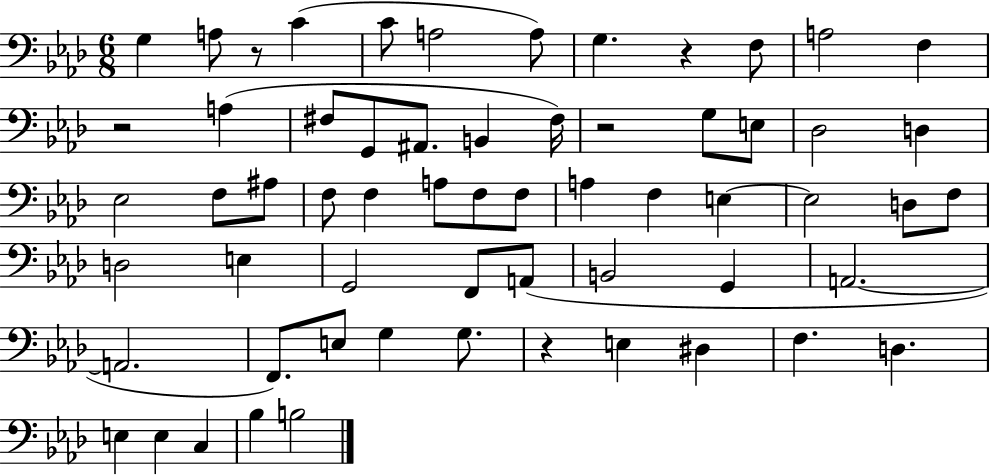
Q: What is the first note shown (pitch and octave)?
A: G3